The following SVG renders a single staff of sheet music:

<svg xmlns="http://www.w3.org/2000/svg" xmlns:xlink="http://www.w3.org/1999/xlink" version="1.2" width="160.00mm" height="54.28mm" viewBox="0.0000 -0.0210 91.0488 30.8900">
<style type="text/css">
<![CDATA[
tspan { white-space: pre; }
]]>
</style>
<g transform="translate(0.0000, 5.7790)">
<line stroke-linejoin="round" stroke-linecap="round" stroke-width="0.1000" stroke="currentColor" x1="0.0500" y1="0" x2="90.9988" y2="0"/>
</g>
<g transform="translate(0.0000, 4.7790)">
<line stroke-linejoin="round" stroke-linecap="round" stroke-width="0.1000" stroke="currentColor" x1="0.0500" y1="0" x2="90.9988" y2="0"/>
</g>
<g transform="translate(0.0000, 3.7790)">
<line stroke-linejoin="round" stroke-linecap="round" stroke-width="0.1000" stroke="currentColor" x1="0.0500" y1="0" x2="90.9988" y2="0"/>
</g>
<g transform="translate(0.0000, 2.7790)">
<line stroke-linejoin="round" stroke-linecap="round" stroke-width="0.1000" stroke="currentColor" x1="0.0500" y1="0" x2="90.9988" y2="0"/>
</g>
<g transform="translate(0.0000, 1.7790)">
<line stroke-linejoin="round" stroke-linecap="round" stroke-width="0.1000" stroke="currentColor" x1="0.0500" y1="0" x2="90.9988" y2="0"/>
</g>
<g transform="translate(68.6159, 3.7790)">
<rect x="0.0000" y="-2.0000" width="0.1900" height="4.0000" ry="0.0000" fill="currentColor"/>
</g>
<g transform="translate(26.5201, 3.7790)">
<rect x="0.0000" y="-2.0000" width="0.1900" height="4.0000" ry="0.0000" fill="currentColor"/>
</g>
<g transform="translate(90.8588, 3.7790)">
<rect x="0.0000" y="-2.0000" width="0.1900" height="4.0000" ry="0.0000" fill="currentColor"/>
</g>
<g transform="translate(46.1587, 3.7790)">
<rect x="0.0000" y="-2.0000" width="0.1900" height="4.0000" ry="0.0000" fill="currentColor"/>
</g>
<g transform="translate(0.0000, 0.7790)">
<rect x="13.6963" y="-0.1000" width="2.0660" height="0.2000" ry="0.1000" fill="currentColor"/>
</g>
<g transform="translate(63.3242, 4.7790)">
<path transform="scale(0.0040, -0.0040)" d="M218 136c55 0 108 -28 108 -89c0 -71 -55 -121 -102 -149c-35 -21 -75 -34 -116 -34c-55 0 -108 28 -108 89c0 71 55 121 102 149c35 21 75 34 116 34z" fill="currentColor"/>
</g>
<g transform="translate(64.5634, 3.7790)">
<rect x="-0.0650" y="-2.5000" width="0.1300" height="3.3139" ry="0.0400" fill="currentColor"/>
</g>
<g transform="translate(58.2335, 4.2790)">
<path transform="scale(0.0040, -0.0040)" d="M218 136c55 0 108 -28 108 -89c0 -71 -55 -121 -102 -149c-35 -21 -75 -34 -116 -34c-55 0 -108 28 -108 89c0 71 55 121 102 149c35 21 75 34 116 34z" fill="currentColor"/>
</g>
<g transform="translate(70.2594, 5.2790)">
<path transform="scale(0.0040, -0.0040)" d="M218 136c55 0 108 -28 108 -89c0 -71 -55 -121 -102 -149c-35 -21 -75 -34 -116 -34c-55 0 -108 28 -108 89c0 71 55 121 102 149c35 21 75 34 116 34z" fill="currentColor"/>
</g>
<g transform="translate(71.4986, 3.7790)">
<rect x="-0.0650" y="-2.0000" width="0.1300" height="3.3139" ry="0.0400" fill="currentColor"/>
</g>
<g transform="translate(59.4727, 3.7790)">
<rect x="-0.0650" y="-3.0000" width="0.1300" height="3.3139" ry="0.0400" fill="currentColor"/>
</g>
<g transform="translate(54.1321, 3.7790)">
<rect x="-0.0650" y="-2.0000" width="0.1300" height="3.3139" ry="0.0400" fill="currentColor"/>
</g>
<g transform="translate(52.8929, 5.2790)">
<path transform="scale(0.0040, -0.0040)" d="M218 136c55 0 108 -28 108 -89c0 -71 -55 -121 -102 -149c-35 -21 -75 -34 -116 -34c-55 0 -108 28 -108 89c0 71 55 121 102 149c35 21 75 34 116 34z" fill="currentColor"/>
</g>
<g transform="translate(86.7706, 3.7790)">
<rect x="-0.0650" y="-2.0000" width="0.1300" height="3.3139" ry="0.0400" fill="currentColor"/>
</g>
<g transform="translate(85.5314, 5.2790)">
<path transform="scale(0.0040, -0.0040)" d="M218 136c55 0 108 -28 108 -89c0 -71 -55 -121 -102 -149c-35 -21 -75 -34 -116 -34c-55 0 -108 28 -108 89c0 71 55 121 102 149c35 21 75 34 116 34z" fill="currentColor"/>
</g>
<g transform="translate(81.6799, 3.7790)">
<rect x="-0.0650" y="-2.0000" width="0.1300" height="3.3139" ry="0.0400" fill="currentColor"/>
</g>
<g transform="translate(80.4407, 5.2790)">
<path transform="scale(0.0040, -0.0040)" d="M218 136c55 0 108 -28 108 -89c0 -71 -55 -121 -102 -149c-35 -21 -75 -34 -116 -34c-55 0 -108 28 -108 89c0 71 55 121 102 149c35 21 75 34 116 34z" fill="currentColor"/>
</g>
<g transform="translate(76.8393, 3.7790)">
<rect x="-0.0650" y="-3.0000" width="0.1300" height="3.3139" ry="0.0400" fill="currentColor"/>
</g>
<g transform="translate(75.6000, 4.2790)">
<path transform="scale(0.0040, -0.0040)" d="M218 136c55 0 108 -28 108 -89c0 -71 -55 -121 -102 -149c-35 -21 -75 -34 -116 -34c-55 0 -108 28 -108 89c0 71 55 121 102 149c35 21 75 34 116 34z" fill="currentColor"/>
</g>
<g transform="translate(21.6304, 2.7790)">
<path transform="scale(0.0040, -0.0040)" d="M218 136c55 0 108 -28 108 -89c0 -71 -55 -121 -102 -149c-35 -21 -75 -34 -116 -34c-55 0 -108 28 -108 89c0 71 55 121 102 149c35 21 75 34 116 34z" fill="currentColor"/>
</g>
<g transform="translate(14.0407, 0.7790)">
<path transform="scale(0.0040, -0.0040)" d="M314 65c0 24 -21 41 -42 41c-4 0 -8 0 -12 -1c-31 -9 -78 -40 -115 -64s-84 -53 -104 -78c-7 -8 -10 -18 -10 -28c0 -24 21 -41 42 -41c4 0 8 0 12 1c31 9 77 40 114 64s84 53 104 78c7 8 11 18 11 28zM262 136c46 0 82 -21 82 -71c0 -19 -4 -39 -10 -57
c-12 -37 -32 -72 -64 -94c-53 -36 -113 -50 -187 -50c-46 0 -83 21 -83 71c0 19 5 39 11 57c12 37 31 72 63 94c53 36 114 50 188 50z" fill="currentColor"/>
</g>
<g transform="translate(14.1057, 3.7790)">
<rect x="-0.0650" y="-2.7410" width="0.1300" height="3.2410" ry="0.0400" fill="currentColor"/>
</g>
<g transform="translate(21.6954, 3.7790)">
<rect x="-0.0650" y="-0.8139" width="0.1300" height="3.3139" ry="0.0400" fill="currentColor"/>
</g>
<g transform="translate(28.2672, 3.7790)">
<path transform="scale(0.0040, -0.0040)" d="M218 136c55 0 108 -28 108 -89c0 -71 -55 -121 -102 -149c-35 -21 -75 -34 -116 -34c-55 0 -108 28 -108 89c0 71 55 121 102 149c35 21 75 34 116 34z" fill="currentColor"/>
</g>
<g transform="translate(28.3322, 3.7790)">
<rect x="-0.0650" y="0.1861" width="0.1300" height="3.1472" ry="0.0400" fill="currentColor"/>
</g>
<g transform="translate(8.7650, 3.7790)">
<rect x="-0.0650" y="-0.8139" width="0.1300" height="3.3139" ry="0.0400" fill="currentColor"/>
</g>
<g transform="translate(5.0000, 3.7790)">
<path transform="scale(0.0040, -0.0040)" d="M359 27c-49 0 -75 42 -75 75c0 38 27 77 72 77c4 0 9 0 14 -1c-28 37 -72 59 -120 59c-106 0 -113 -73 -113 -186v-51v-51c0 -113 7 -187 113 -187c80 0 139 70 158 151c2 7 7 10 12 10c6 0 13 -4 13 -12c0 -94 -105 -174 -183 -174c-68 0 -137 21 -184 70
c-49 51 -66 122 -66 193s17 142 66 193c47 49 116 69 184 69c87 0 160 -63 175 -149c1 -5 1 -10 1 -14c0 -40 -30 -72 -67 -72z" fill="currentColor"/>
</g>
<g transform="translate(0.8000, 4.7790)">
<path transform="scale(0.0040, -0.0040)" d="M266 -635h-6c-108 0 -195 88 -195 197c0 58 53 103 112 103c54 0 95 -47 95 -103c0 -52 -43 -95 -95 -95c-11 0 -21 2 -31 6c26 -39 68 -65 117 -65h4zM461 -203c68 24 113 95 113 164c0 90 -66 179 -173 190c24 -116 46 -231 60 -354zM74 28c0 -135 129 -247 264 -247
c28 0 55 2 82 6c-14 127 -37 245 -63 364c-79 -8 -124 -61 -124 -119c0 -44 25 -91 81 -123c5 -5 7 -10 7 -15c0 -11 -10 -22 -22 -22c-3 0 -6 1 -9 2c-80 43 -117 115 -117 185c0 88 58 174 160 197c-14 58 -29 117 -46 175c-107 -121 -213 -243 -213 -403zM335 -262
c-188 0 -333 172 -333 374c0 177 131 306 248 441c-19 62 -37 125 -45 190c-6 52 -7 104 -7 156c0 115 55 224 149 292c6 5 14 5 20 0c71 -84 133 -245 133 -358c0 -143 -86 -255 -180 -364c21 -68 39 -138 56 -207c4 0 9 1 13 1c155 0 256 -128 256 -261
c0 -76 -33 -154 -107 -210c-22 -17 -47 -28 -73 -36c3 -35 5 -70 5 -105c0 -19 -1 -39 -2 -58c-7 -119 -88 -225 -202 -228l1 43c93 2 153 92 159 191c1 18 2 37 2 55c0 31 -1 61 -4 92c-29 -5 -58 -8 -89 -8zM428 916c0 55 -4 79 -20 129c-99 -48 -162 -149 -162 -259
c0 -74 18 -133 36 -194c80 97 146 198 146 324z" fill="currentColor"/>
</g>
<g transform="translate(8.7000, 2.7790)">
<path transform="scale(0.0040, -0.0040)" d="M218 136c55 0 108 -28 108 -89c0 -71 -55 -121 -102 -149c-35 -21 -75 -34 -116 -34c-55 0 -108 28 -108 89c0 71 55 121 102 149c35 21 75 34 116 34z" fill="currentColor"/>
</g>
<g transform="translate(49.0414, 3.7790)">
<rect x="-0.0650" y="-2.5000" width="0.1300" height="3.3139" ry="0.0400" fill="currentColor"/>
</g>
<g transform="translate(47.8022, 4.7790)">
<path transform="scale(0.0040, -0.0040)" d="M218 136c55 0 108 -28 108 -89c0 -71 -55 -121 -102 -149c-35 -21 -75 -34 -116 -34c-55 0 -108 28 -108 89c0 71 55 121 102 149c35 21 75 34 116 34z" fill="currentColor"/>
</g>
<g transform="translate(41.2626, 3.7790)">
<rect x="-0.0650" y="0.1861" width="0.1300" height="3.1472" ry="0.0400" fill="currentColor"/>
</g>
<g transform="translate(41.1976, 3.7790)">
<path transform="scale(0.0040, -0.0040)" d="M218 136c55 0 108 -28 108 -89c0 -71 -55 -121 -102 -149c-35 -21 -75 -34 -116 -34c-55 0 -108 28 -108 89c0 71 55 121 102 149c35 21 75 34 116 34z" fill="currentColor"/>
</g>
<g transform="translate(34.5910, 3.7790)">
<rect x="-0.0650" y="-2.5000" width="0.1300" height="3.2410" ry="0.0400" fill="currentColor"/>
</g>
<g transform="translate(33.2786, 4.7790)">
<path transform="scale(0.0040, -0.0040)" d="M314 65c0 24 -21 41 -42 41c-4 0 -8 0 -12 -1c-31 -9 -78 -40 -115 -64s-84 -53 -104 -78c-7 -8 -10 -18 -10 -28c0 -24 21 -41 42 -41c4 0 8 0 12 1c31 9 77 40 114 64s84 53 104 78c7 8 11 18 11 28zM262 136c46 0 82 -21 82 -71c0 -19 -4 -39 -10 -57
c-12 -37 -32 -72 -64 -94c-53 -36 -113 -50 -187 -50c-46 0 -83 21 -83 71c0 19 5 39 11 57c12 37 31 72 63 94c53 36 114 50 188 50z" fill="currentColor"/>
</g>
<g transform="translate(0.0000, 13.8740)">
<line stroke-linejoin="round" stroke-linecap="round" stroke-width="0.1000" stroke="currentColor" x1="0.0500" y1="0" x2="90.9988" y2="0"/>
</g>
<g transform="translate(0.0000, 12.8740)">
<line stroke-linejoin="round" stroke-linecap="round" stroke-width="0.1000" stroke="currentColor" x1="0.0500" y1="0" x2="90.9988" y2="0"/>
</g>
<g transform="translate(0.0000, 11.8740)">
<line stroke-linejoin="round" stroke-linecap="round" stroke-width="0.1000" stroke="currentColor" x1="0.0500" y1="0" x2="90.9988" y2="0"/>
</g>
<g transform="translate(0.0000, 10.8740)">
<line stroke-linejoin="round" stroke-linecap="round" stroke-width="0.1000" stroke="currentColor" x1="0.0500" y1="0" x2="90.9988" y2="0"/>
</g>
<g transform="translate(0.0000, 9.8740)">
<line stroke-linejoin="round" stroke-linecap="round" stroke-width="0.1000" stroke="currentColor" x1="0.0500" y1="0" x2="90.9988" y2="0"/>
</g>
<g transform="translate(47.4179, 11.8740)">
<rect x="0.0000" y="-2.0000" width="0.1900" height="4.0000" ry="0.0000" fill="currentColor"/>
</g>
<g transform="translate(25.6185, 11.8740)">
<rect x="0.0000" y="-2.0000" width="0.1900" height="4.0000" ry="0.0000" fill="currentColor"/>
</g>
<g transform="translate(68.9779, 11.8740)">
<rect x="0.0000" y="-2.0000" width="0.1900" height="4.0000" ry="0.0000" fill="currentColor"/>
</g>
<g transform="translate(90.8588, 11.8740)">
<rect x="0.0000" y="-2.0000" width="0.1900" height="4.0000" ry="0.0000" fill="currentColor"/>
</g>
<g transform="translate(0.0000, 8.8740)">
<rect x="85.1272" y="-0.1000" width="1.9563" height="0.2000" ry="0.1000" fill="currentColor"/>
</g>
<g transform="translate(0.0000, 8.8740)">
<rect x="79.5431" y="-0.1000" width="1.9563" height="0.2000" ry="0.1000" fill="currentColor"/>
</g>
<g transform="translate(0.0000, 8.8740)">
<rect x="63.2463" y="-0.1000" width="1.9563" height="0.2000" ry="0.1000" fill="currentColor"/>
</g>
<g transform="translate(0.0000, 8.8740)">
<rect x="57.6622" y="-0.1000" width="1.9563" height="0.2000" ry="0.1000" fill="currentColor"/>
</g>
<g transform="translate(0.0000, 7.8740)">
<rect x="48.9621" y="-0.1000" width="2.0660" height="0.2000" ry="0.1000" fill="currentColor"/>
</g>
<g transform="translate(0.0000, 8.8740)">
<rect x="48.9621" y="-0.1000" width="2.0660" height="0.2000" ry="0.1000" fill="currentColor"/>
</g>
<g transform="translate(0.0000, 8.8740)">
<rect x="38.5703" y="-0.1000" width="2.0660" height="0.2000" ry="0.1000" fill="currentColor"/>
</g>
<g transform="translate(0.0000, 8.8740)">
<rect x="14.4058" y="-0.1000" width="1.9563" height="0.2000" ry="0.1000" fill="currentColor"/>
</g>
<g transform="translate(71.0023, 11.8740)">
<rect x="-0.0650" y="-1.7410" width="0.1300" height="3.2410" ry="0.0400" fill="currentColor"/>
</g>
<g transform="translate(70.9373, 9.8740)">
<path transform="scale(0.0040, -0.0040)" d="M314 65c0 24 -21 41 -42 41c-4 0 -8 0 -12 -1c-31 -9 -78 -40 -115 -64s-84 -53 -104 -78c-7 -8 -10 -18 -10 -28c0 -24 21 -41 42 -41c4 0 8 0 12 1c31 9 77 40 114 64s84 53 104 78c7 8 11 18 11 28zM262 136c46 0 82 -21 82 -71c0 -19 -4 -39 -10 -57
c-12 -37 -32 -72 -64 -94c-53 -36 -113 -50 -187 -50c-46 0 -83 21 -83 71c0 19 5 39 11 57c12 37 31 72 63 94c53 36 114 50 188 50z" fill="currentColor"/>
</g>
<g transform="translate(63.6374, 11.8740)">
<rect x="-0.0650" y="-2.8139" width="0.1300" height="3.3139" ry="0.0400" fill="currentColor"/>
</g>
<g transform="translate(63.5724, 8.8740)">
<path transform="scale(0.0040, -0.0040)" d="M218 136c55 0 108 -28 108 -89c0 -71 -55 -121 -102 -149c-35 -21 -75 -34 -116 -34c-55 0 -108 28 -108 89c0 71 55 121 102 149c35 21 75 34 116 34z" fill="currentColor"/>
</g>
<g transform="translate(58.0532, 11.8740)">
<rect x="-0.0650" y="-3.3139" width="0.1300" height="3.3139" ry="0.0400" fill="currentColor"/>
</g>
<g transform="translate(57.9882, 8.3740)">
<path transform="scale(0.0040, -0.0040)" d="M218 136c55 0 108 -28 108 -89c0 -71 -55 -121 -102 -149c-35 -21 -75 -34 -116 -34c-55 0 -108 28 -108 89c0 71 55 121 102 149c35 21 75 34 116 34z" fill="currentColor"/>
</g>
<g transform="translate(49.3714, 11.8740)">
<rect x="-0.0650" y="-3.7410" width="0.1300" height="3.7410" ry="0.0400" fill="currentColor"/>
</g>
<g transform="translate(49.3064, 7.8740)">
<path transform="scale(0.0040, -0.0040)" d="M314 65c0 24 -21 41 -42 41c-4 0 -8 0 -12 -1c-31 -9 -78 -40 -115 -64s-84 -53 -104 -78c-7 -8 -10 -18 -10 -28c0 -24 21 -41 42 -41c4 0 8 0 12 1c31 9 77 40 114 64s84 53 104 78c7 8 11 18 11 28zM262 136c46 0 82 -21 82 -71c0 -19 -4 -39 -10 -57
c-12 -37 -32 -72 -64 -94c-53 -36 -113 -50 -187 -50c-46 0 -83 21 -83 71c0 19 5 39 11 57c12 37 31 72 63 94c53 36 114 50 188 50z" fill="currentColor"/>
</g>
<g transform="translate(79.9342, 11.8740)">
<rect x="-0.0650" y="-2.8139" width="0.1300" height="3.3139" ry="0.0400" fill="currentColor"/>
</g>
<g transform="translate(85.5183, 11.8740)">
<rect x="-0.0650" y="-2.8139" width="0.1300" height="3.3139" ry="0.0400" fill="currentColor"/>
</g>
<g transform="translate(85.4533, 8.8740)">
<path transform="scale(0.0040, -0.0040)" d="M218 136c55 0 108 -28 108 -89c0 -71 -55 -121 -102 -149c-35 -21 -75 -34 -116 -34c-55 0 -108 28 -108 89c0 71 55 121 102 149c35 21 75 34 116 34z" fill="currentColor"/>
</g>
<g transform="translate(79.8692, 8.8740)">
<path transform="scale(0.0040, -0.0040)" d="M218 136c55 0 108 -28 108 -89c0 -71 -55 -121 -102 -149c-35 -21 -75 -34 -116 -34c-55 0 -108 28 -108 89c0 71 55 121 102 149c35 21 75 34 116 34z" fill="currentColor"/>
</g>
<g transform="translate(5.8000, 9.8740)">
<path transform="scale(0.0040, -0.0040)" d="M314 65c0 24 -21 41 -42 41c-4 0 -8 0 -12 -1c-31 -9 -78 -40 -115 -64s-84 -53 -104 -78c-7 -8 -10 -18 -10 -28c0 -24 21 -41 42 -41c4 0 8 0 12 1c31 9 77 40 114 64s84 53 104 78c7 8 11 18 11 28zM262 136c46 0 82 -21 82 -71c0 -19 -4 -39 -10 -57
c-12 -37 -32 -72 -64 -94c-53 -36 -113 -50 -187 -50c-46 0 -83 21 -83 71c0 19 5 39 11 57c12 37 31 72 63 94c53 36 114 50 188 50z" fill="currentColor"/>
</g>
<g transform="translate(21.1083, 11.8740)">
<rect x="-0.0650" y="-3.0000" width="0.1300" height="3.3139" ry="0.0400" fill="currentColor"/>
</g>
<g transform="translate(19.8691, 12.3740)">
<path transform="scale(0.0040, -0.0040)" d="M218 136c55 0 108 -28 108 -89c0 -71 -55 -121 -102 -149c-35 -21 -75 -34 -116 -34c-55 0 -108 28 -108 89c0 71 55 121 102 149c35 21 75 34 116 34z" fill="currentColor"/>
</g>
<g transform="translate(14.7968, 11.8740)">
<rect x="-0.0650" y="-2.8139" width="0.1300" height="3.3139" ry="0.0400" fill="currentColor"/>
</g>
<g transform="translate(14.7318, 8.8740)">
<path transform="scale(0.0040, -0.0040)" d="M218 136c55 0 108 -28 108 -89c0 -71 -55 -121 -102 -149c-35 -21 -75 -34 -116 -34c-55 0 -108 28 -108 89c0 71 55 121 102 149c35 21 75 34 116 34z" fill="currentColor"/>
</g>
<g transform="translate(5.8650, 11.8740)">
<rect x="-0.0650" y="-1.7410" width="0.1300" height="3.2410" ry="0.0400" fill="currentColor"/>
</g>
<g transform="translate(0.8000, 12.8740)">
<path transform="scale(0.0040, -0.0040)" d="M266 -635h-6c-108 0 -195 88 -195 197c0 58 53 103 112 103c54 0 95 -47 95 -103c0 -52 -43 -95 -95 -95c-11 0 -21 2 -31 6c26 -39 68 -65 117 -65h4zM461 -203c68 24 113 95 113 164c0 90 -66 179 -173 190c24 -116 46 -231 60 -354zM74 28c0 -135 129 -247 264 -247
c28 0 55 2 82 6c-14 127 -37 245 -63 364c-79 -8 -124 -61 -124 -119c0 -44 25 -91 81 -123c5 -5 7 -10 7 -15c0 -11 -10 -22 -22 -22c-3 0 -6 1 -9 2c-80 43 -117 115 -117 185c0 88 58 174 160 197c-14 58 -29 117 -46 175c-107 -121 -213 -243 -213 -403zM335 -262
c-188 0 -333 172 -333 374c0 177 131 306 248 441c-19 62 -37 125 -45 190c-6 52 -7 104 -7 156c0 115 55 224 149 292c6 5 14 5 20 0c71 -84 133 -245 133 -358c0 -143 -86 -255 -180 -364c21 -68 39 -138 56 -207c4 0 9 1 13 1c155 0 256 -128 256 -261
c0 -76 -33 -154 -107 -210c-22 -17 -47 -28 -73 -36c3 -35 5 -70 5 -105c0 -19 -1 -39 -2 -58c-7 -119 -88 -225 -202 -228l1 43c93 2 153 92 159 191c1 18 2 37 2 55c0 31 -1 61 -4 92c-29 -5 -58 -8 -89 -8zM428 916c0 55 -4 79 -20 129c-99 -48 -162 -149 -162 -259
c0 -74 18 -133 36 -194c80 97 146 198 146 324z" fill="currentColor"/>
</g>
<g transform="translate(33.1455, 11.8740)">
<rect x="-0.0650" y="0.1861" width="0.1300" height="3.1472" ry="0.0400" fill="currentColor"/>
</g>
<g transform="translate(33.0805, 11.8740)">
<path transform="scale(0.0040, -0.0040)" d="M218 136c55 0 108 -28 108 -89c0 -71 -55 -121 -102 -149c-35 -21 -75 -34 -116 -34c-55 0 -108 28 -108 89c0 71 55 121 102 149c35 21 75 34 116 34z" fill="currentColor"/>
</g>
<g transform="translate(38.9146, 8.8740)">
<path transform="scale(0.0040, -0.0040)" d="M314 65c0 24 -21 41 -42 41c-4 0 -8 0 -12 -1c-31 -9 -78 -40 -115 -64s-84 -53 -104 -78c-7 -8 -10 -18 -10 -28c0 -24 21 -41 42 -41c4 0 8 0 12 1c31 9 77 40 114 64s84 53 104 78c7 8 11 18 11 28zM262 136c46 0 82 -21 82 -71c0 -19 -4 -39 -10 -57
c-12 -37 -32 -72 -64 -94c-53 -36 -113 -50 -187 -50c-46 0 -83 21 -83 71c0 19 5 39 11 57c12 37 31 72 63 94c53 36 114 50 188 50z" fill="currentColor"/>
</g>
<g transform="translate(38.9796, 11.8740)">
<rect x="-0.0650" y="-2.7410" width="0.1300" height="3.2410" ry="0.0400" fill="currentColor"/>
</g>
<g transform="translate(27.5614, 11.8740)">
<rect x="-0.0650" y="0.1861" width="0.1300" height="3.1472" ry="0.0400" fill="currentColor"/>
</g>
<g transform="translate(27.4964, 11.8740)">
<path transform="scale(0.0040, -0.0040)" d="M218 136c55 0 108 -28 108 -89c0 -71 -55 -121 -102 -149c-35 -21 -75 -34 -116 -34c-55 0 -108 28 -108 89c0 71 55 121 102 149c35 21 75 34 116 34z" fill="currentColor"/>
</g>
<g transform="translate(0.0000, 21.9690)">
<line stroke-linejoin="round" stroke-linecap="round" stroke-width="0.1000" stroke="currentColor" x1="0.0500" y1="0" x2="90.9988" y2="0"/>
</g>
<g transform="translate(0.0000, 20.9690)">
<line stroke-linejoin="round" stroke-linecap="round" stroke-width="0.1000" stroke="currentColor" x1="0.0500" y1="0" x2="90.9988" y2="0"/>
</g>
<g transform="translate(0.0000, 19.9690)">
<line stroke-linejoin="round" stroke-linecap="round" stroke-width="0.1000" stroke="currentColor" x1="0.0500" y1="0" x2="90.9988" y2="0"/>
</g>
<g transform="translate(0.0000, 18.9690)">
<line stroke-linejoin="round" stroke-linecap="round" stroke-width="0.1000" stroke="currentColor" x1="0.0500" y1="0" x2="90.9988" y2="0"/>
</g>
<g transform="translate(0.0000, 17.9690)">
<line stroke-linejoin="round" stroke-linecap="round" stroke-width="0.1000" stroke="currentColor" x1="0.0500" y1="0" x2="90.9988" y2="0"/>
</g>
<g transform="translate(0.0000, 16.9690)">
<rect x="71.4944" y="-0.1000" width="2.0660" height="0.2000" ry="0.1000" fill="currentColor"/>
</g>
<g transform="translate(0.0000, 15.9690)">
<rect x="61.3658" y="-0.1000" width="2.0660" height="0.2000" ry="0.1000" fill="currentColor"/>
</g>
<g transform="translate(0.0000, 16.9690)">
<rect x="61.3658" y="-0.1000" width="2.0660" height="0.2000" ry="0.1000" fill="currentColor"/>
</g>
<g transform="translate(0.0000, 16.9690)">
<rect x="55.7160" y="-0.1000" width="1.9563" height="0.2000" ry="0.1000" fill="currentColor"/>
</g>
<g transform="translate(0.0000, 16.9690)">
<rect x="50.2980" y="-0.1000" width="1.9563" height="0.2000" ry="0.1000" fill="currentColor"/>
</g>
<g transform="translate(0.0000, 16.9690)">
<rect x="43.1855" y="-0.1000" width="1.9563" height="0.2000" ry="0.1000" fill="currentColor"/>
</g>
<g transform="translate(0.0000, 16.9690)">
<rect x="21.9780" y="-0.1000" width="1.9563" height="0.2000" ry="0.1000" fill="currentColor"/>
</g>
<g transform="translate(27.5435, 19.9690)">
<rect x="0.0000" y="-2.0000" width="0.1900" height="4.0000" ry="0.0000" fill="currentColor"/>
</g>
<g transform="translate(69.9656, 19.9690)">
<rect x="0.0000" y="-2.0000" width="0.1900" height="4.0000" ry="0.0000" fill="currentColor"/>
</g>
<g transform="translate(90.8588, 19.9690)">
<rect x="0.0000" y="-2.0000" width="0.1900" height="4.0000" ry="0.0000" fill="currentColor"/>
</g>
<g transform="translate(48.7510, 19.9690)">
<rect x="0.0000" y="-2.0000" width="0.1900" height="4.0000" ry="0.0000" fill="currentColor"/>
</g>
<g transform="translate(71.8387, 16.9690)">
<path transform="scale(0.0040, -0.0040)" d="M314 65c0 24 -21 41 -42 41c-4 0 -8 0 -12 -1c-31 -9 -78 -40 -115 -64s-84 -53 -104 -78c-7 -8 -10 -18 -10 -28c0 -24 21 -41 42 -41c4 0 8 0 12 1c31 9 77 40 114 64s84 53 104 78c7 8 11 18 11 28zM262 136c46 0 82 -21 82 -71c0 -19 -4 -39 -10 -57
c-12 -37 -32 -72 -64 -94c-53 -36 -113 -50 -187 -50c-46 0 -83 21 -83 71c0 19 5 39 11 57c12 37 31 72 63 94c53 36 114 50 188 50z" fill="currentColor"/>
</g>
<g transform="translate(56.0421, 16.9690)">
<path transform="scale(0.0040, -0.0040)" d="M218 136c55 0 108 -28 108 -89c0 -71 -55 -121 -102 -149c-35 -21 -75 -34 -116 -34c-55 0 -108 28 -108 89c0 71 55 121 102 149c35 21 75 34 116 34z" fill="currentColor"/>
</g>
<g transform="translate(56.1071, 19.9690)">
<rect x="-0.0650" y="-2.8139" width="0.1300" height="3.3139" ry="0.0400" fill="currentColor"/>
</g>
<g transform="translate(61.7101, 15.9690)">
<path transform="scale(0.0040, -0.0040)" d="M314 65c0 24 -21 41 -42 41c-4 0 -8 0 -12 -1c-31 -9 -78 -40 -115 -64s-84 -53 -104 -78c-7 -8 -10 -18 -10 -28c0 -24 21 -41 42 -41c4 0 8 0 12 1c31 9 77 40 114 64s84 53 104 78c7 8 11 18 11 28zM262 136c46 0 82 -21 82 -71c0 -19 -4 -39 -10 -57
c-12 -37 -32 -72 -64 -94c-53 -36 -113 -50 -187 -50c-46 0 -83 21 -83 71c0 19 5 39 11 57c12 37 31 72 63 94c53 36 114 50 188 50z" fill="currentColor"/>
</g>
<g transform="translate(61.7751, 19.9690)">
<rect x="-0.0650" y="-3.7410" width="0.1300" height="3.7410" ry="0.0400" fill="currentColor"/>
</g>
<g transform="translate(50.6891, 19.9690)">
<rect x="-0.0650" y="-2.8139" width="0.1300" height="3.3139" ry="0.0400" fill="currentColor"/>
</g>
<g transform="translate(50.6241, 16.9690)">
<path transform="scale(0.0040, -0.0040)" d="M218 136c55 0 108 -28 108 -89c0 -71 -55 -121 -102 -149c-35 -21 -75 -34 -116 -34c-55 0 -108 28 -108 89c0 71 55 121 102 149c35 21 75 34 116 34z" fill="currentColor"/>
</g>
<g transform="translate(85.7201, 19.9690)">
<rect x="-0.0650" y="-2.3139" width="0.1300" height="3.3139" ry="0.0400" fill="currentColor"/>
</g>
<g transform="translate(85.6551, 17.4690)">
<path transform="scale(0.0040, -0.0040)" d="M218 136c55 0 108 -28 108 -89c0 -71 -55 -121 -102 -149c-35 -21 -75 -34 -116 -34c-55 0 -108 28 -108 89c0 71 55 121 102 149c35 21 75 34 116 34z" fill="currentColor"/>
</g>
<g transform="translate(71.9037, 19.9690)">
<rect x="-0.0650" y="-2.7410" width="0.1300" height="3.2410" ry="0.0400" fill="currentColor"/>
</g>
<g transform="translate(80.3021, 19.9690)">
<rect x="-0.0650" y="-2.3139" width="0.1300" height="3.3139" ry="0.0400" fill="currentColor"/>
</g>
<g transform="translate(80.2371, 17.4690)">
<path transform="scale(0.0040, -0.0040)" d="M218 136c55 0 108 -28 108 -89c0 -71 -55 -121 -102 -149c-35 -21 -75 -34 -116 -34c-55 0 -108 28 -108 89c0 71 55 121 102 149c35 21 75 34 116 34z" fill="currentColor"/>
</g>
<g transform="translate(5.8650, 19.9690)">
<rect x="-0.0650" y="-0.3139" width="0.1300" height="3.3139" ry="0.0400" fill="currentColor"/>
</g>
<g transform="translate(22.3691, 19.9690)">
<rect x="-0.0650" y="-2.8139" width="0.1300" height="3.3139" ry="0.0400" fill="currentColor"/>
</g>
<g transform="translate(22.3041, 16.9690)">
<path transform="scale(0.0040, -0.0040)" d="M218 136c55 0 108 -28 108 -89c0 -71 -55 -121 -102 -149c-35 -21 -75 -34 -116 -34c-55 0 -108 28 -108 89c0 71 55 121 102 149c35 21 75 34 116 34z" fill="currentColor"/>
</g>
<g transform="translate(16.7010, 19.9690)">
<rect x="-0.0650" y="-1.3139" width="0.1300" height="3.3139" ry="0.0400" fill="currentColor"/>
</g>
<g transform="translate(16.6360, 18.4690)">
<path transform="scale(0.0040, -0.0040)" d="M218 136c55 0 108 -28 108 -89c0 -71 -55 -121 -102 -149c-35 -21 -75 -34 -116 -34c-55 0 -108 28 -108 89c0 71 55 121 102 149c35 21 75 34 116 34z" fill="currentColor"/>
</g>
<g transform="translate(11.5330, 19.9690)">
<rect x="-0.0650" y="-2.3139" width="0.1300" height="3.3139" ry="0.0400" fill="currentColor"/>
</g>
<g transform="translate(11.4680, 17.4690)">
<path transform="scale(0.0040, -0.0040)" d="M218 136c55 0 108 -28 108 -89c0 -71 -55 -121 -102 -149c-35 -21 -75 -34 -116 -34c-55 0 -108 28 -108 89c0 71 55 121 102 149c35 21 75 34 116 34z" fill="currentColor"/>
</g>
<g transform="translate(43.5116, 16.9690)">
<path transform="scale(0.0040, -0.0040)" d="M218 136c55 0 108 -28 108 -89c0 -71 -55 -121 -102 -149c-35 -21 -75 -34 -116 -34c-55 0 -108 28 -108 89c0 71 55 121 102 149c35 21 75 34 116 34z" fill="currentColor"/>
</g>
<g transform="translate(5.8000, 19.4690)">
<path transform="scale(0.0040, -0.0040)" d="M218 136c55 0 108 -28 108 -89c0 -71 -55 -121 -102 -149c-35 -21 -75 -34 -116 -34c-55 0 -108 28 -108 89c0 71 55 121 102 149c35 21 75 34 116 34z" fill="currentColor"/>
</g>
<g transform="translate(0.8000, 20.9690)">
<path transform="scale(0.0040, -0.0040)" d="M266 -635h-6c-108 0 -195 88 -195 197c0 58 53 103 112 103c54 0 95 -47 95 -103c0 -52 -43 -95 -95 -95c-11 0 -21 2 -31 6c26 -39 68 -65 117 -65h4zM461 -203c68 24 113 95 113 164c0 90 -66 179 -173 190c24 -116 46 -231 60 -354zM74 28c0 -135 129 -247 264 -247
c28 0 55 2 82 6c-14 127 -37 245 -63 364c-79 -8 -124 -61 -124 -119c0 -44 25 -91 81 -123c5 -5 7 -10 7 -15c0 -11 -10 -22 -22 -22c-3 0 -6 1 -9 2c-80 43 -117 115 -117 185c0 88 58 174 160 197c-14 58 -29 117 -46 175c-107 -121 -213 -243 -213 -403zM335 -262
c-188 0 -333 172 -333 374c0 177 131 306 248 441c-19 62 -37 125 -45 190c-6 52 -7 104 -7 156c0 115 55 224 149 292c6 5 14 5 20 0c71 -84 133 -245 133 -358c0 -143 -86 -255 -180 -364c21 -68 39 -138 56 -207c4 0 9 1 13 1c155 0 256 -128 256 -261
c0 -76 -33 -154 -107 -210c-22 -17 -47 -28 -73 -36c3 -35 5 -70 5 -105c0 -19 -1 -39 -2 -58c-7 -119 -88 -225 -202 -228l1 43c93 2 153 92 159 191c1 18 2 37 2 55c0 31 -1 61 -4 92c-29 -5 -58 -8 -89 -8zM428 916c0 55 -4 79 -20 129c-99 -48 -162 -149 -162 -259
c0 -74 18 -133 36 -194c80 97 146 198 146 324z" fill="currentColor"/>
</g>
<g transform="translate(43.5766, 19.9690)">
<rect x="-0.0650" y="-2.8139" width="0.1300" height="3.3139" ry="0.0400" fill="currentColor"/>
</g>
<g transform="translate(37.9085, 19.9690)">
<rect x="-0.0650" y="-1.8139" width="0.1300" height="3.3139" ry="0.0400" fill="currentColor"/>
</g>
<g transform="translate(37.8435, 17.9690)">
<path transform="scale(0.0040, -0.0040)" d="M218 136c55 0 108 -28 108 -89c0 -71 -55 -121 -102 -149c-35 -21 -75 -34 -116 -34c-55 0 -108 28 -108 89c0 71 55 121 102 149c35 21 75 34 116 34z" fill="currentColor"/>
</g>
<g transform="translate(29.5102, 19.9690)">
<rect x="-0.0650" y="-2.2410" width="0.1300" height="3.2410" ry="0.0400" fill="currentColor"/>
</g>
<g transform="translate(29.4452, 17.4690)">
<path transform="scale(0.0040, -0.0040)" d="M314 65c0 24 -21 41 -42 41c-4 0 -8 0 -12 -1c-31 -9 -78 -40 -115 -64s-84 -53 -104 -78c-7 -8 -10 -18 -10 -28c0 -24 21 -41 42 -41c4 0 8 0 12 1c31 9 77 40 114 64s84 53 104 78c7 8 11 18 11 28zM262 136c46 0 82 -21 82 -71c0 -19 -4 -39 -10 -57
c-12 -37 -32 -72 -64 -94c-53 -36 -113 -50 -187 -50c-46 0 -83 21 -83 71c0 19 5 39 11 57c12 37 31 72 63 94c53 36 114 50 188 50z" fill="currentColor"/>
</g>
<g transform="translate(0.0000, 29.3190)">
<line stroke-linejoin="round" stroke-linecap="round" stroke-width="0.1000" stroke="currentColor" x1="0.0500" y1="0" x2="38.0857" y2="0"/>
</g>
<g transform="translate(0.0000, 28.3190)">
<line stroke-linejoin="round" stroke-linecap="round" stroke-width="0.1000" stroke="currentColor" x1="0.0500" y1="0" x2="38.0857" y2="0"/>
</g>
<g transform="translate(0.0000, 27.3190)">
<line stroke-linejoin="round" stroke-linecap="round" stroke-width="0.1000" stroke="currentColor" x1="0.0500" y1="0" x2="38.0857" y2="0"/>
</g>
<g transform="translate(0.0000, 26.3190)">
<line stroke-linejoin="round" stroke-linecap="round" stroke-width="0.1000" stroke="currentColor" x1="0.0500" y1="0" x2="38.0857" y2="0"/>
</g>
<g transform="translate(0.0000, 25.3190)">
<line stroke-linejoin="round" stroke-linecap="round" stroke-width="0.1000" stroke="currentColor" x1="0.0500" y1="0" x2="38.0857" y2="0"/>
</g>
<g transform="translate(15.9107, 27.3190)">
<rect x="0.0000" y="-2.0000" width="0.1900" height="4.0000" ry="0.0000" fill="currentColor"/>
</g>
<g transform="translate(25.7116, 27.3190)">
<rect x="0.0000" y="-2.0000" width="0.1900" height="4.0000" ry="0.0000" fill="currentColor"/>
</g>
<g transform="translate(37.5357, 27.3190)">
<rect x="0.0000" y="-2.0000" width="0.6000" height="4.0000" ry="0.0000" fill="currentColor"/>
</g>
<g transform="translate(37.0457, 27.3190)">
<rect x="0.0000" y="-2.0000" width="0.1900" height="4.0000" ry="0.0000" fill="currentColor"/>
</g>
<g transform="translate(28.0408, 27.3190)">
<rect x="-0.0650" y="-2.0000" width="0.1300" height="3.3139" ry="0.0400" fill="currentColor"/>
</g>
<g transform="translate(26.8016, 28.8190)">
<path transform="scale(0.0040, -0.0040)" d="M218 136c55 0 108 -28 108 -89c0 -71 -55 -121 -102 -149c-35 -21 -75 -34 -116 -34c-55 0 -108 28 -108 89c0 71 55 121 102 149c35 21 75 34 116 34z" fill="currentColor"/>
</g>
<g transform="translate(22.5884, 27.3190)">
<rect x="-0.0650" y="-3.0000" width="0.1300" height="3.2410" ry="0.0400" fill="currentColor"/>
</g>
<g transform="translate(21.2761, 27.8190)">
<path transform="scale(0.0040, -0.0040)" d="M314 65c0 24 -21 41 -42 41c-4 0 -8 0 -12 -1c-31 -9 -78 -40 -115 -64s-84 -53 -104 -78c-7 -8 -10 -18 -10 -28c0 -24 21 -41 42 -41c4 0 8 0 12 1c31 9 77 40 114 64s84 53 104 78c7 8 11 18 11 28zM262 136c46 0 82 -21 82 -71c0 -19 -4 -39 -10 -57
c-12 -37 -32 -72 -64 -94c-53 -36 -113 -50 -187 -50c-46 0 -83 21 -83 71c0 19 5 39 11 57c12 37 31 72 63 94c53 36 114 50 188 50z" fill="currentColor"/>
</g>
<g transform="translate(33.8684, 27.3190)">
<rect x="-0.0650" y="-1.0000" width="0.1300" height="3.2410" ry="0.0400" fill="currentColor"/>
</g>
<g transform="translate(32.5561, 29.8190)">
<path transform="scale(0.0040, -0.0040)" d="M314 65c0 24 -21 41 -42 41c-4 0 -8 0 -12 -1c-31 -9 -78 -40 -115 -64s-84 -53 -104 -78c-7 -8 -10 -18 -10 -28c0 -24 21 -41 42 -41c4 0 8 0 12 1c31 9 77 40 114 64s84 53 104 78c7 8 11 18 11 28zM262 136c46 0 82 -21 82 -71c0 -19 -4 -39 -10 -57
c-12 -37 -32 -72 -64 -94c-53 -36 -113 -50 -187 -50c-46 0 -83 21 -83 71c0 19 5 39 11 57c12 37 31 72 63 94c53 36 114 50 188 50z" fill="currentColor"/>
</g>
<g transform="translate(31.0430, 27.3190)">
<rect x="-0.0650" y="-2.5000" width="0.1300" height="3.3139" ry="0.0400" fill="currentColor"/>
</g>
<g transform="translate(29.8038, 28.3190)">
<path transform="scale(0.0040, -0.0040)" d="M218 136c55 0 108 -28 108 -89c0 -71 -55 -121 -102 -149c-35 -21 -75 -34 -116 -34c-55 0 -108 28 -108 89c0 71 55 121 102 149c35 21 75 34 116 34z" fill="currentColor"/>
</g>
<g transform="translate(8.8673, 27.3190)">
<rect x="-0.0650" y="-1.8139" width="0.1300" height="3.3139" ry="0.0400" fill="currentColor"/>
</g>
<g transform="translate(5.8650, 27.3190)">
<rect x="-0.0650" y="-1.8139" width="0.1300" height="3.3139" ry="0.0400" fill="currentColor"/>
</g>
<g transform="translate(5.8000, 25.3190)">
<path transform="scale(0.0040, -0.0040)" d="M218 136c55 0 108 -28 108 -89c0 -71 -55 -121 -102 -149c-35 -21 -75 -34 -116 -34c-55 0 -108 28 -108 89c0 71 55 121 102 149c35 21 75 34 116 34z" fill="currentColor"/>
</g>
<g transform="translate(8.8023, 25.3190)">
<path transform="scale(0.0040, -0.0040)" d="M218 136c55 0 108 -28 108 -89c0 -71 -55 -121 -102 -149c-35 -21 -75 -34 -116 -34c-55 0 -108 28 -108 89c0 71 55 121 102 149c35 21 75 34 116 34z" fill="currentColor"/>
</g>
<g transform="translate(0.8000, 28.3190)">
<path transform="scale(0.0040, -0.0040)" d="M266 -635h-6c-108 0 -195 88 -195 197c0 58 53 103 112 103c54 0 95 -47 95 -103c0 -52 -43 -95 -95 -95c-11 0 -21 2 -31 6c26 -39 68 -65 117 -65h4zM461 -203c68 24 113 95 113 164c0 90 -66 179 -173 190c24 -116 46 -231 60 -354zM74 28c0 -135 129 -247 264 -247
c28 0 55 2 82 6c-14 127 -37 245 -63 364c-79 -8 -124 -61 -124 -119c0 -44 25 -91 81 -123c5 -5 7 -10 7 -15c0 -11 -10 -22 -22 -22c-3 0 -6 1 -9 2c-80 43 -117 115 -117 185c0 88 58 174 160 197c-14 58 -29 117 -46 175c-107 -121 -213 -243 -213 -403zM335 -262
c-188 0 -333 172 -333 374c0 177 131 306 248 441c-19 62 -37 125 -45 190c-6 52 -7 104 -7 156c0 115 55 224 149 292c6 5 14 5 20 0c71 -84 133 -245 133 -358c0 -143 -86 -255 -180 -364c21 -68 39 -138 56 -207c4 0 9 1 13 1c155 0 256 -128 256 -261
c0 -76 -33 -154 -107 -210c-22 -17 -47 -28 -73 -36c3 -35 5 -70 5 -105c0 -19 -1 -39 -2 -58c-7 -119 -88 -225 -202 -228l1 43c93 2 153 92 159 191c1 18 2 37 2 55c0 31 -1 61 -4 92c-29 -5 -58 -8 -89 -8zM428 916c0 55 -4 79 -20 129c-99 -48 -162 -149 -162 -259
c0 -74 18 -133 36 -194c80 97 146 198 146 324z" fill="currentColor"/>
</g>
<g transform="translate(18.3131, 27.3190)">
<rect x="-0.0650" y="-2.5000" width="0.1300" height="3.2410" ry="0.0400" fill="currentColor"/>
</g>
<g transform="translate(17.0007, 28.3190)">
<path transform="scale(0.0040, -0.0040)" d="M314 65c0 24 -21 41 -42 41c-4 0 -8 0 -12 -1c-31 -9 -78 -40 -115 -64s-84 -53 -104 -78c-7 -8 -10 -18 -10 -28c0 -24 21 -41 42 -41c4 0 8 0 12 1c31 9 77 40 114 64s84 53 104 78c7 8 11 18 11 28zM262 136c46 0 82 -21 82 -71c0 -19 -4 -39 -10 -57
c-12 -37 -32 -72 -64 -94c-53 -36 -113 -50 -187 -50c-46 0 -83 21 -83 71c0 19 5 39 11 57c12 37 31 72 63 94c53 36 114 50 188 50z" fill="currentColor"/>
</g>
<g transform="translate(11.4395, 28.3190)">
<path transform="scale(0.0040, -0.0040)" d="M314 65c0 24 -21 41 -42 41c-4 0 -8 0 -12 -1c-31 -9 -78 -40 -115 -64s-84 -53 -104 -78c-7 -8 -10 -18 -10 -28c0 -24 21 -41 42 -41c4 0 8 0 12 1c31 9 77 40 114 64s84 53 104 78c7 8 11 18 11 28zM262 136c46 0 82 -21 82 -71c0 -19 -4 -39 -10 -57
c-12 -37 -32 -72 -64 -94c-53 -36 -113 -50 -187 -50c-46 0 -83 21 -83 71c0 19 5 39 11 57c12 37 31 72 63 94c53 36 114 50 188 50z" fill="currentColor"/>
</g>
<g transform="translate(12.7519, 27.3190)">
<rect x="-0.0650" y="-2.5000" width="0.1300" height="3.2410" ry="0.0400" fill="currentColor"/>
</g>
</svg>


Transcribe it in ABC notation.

X:1
T:
M:C
L:1/8
K:C
d2 a4 d2 | B2 G4 B2 | G2 F2 A2 G2 | F2 A2 F2 F2 |
f4 a2 A2 | B2 B2 a4 | c'4 b2 a2 | f4 a2 a2 |
c2 g2 e2 a2 | g4 f2 a2 | a2 a2 c'4 | a4 g2 g2 |
f2 f2 G4 | G4 A4 | F2 G2 D4 |]